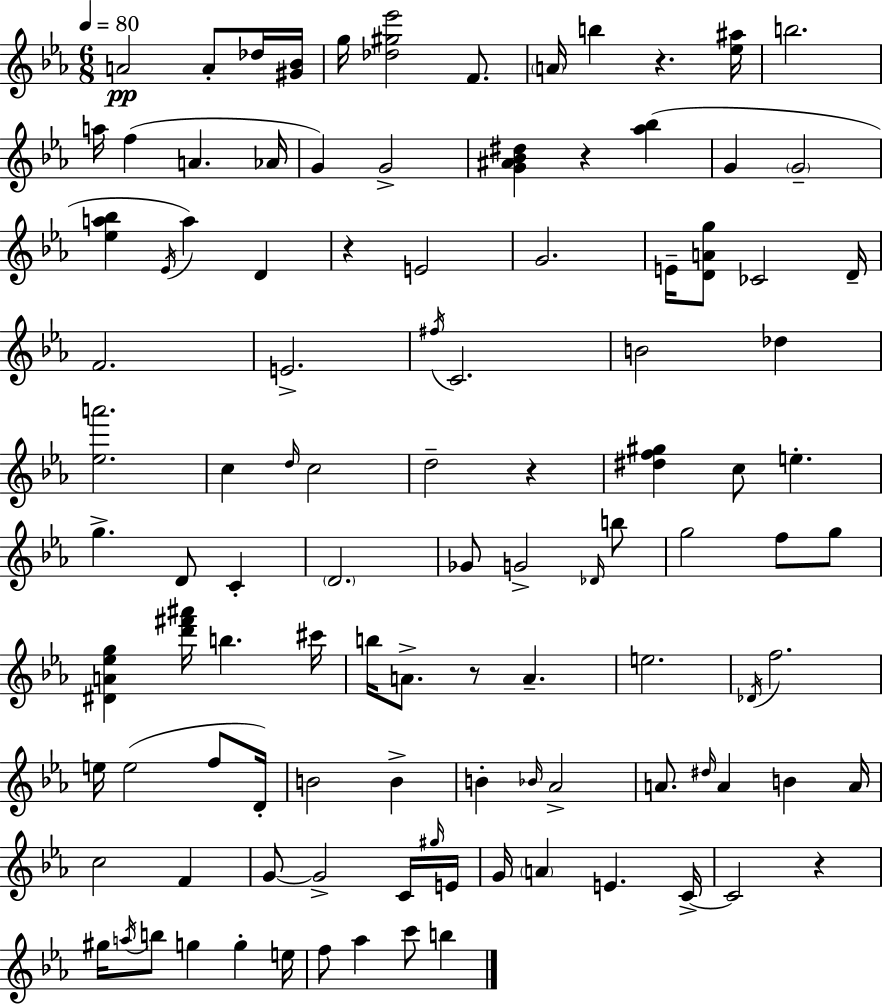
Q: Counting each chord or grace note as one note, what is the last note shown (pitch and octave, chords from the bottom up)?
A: B5